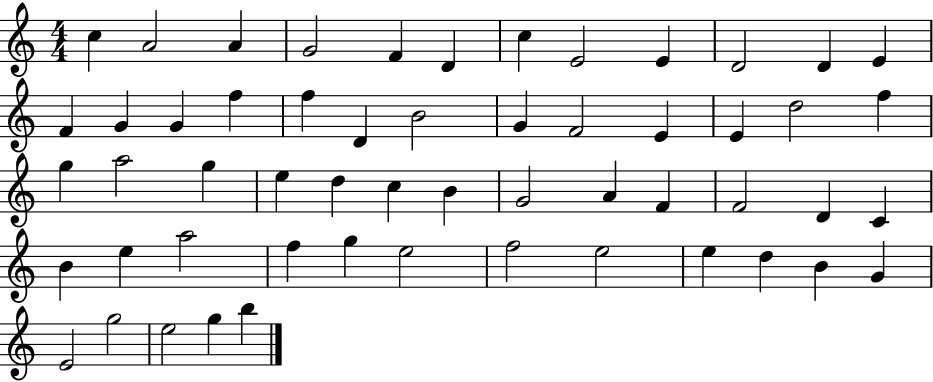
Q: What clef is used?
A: treble